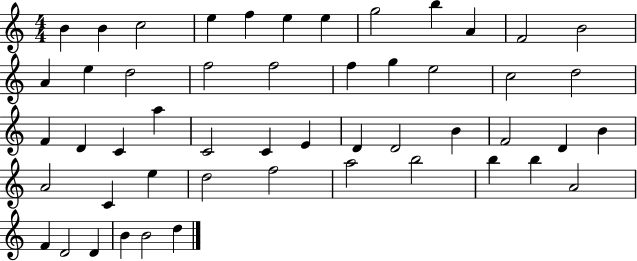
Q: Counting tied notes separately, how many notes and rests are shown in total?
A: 51